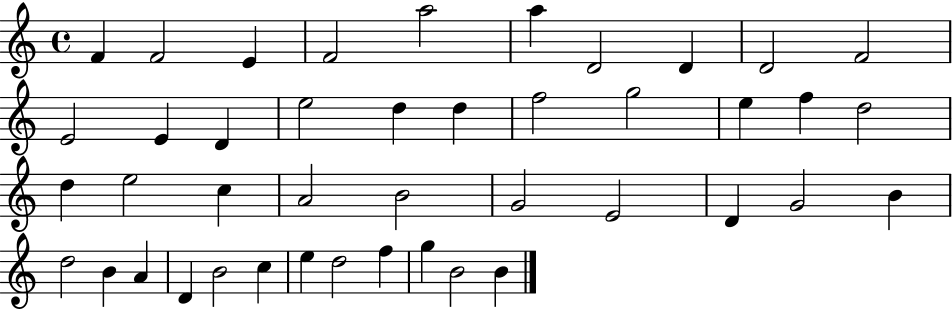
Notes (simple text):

F4/q F4/h E4/q F4/h A5/h A5/q D4/h D4/q D4/h F4/h E4/h E4/q D4/q E5/h D5/q D5/q F5/h G5/h E5/q F5/q D5/h D5/q E5/h C5/q A4/h B4/h G4/h E4/h D4/q G4/h B4/q D5/h B4/q A4/q D4/q B4/h C5/q E5/q D5/h F5/q G5/q B4/h B4/q